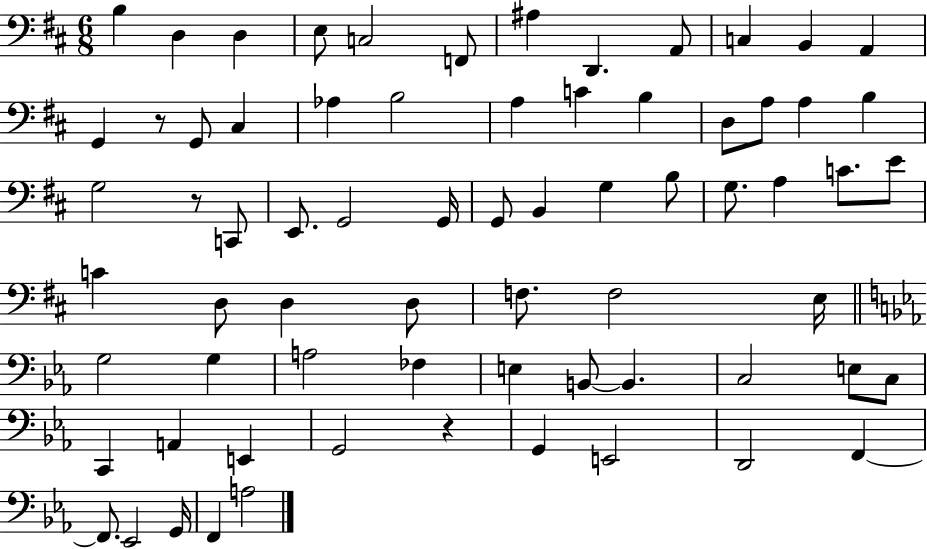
B3/q D3/q D3/q E3/e C3/h F2/e A#3/q D2/q. A2/e C3/q B2/q A2/q G2/q R/e G2/e C#3/q Ab3/q B3/h A3/q C4/q B3/q D3/e A3/e A3/q B3/q G3/h R/e C2/e E2/e. G2/h G2/s G2/e B2/q G3/q B3/e G3/e. A3/q C4/e. E4/e C4/q D3/e D3/q D3/e F3/e. F3/h E3/s G3/h G3/q A3/h Fb3/q E3/q B2/e B2/q. C3/h E3/e C3/e C2/q A2/q E2/q G2/h R/q G2/q E2/h D2/h F2/q F2/e. Eb2/h G2/s F2/q A3/h